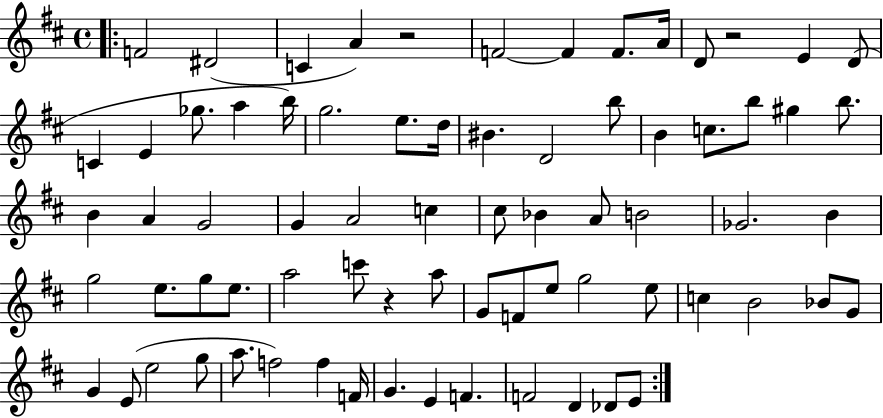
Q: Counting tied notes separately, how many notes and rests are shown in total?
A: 73